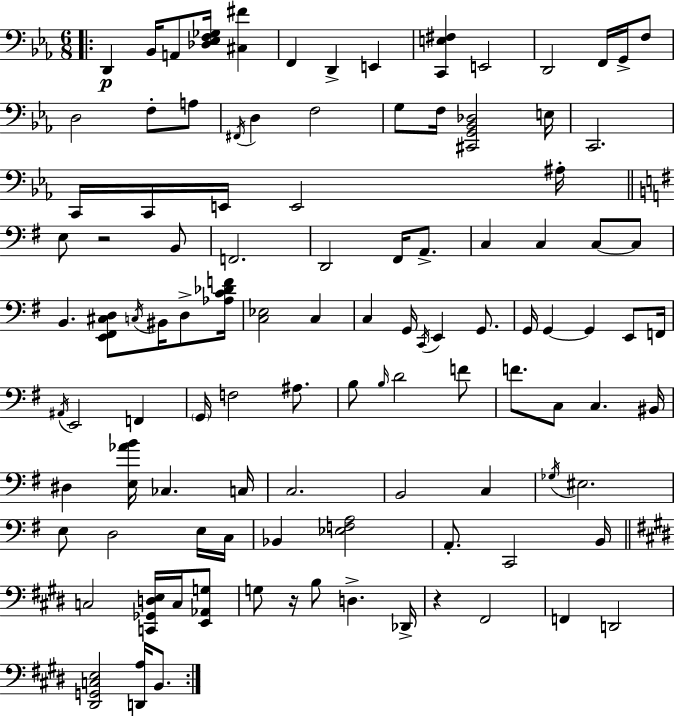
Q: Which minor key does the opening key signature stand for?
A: C minor